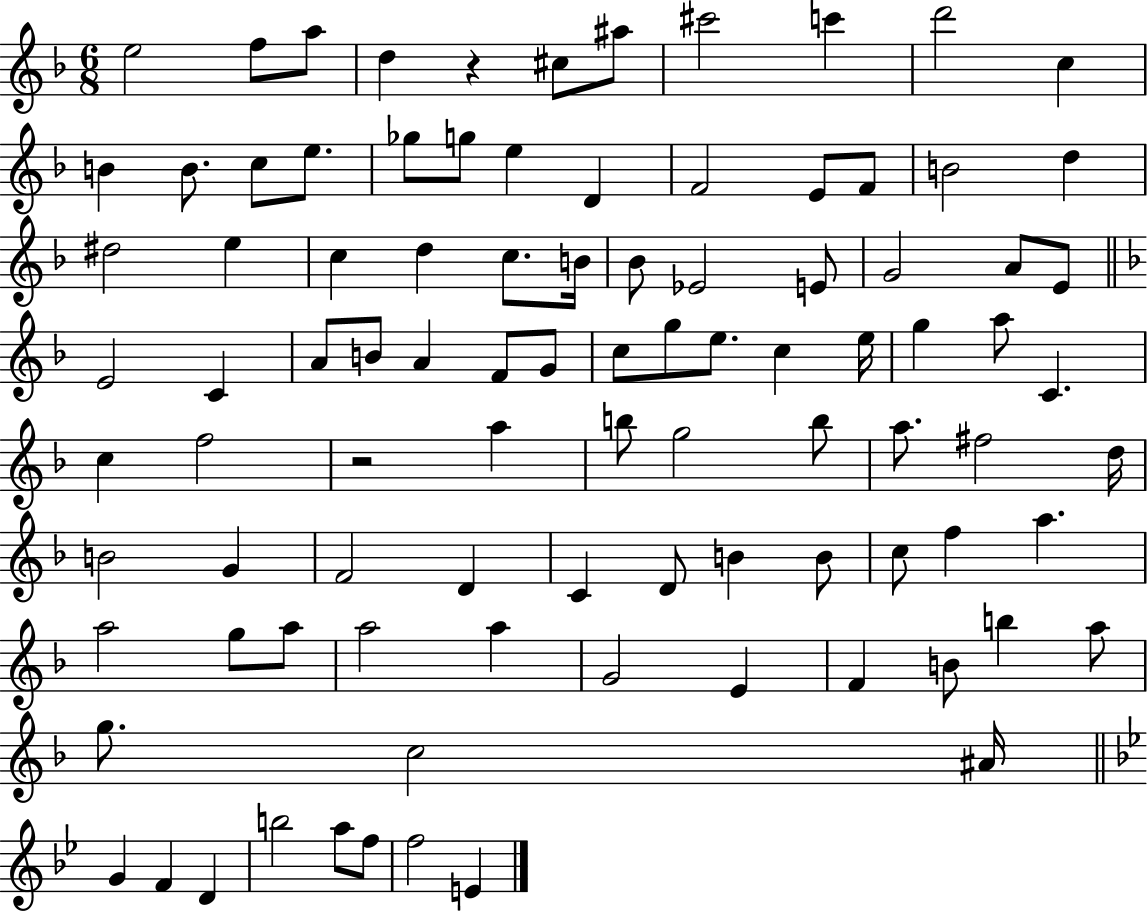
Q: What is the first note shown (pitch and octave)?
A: E5